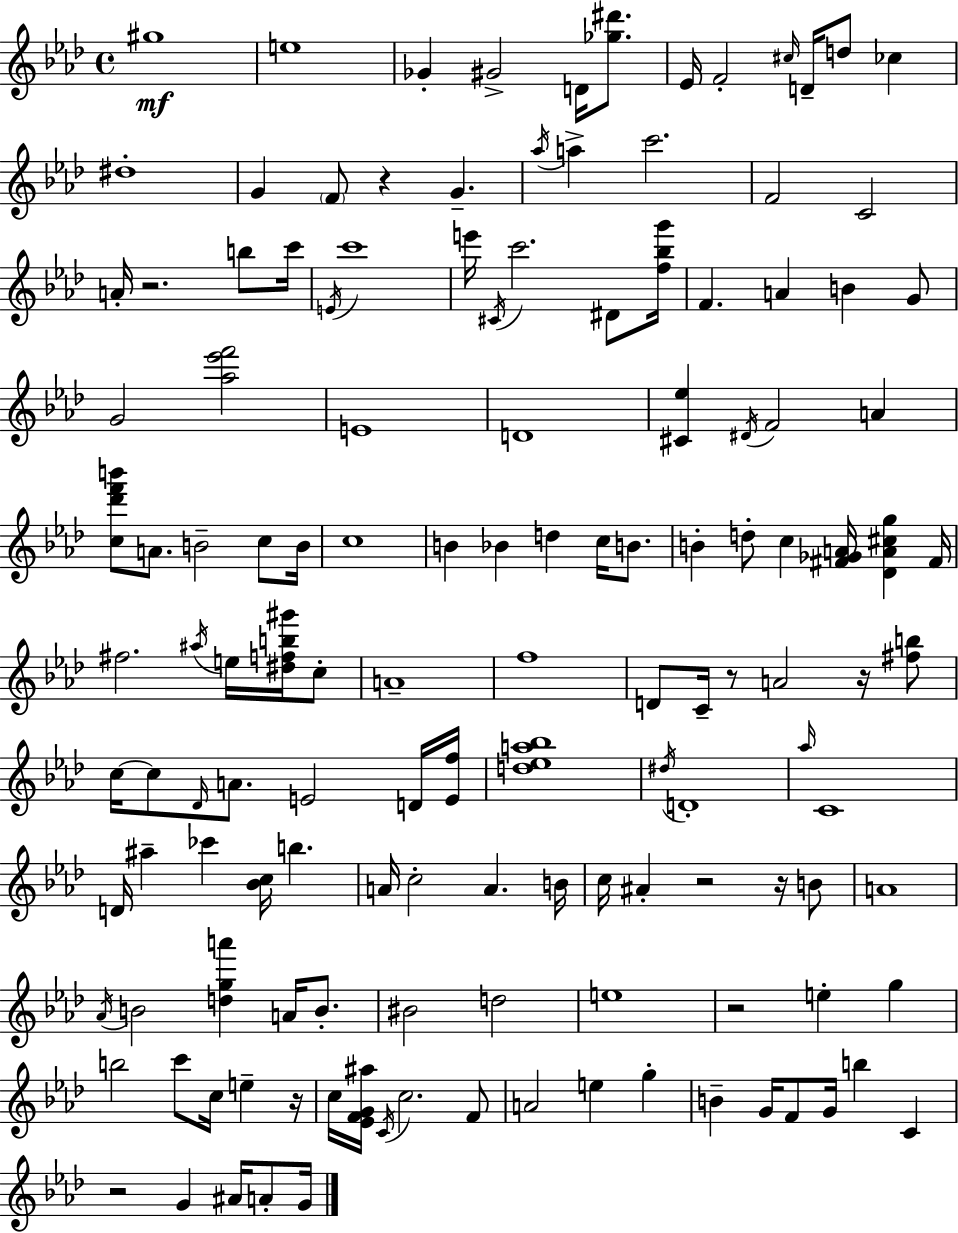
{
  \clef treble
  \time 4/4
  \defaultTimeSignature
  \key aes \major
  gis''1\mf | e''1 | ges'4-. gis'2-> d'16 <ges'' dis'''>8. | ees'16 f'2-. \grace { cis''16 } d'16-- d''8 ces''4 | \break dis''1-. | g'4 \parenthesize f'8 r4 g'4.-- | \acciaccatura { aes''16 } a''4-> c'''2. | f'2 c'2 | \break a'16-. r2. b''8 c'''16 | \acciaccatura { e'16 } c'''1 | e'''16 \acciaccatura { cis'16 } c'''2. dis'8 <f'' bes'' g'''>16 | f'4. a'4 b'4 g'8 | \break g'2 <aes'' ees''' f'''>2 | e'1 | d'1 | <cis' ees''>4 \acciaccatura { dis'16 } f'2 a'4 | \break <c'' des''' f''' b'''>8 a'8. b'2-- c''8 b'16 | c''1 | b'4 bes'4 d''4 c''16 b'8. | b'4-. d''8-. c''4 <fis' ges' a'>16 <des' a' cis'' g''>4 fis'16 | \break fis''2. \acciaccatura { ais''16 } e''16 <dis'' f'' b'' gis'''>16 c''8-. | a'1-- | f''1 | d'8 c'16-- r8 a'2 r16 <fis'' b''>8 | \break c''16~ c''8 \grace { des'16 } a'8. e'2 d'16 <e' f''>16 | <d'' ees'' a'' bes''>1 | \acciaccatura { dis''16 } d'1-. | \grace { aes''16 } c'1 | \break d'16 ais''4-- ces'''4 <bes' c''>16 b''4. | a'16 c''2-. a'4. b'16 | c''16 ais'4-. r2 r16 b'8 | a'1 | \break \acciaccatura { aes'16 } b'2 <d'' g'' a'''>4 a'16 b'8.-. | bis'2 d''2 | e''1 | r2 e''4-. g''4 | \break b''2 c'''8 c''16 e''4-- r16 | c''16 <ees' f' g' ais''>16 \acciaccatura { c'16 } c''2. f'8 | a'2 e''4 g''4-. | b'4-- g'16 f'8 g'16 b''4 c'4 | \break r2 g'4 ais'16 a'8-. g'16 | \bar "|."
}